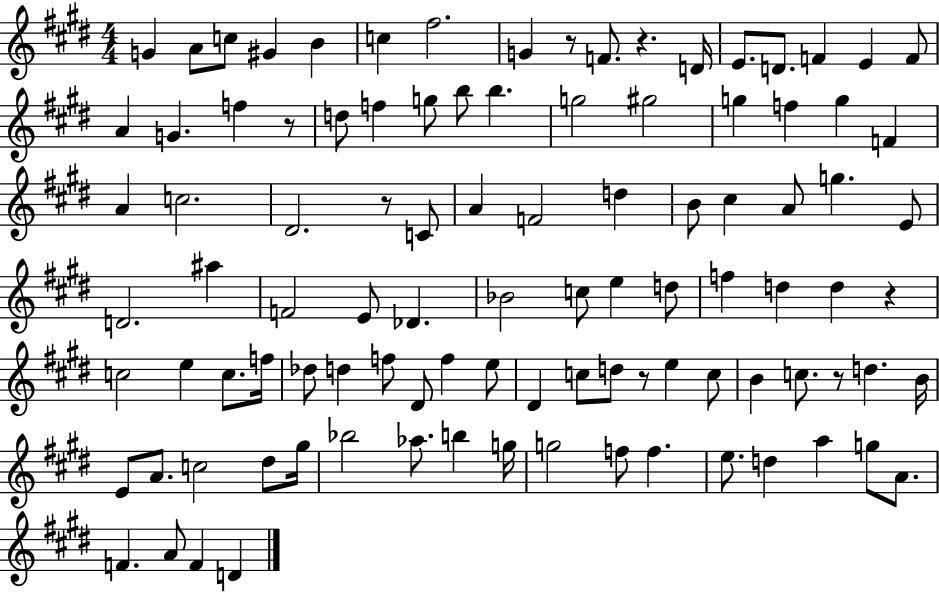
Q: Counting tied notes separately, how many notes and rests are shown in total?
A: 100